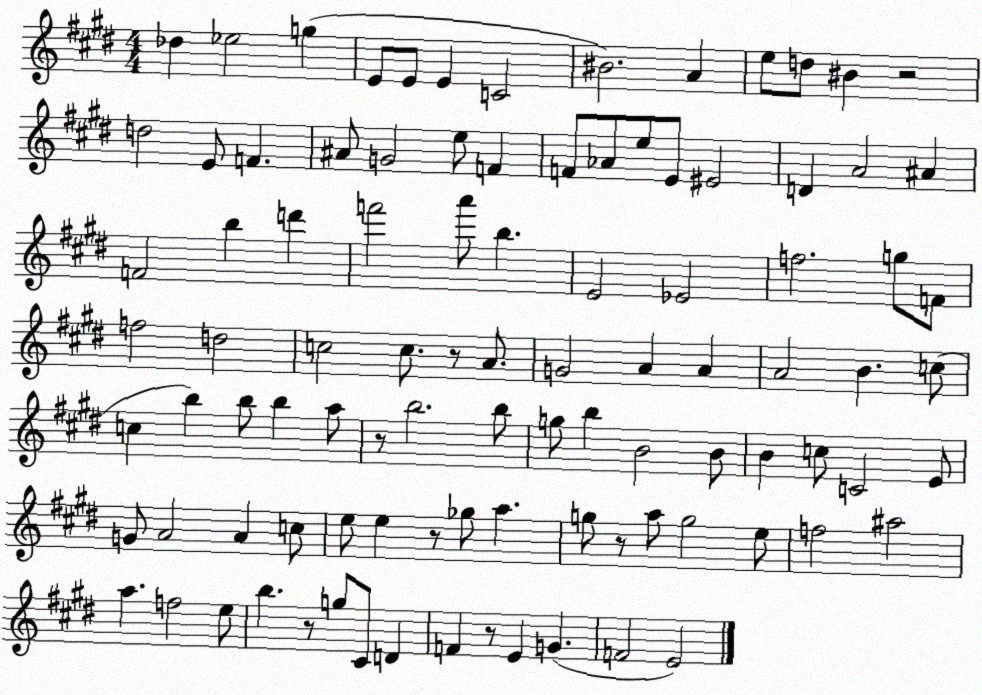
X:1
T:
M:4/4
L:1/8
K:E
_d2 _e4 (=g2 | E E E2 =C4 | ^B6) A2 | e =d ^B2 z4 |
=d4 E =F3 | ^A =G4 e =F2 | =F _A e E ^E4 | =D2 A4 ^A2 |
=F4 b2 =d'2 | =f'4 a' b3 | E4 _E4 | =f6 =g =F |
=f4 =d4 | =c4 =c3/2 z A3/2 | =G4 A2 A2 | A4 B3 (=c |
=c2 b2) b b2 a | z b6 b | =g b2 B4 B | B2 =c =C4 E |
=G A4 A2 =c | e e2 z _g a3 | =g z a =g4 e | =f4 ^a4 |
a3 =f4 e | b3 z =g C =D2 | =F2 z E2 (=G3 | =F4 E4) |]